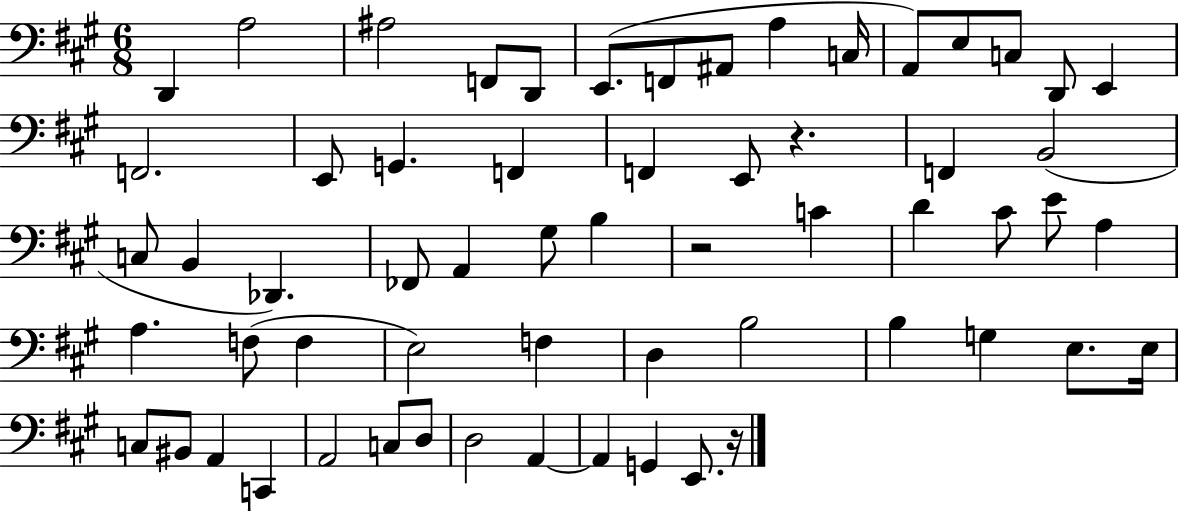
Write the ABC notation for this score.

X:1
T:
M:6/8
L:1/8
K:A clef=bass
D,,2 A,4 | ^A,4 =F,, D,, | (E,,3/2 =F,, ^A,, =A,2 =C,/2 | A,,) E, =C, D,, E,,2 |
=F,,6 | E,, =G,,3 =F,,2 | =F,,2 E,, z3 | =F,,2 (B,,4 |
=C, B,,2 _D,,3) | _F,, A,,2 G, B,2 | z4 =C2 | D2 C E A,2 |
A,3 (=F, =F,2 | E,4) =F,2 | D,2 B,4 | B,2 =G,2 E,3/2 E,/2 |
=C, ^B,, A,,2 =C,,2 | A,,4 =C, D, | D,4 A,,2- | A,,2 =G,,2 E,,3/2 z/2 |]